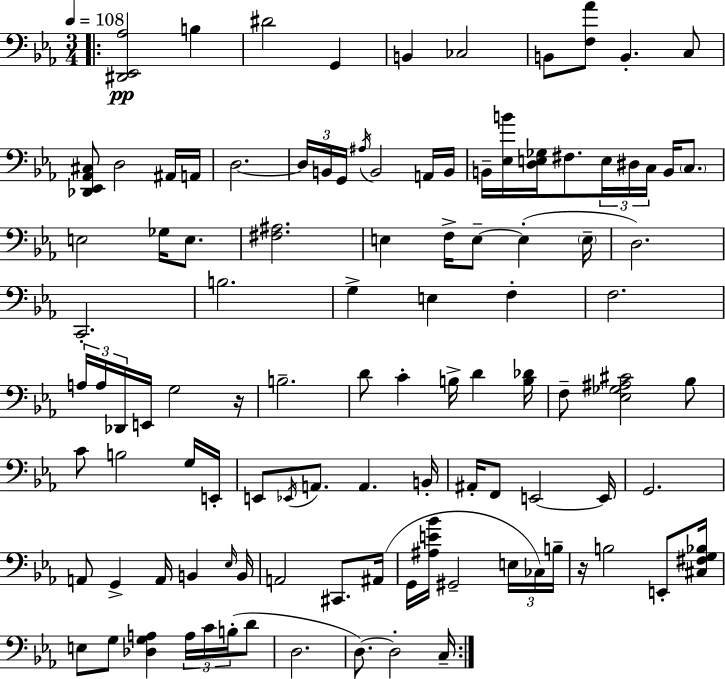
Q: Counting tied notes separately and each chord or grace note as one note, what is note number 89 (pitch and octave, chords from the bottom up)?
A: Cb3